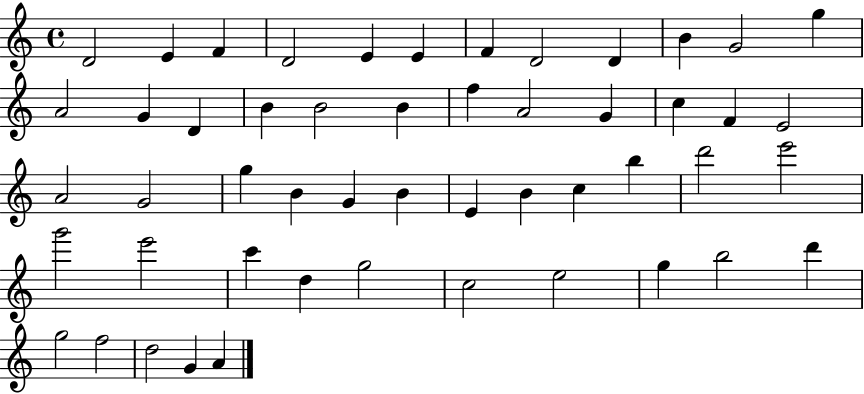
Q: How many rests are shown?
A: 0